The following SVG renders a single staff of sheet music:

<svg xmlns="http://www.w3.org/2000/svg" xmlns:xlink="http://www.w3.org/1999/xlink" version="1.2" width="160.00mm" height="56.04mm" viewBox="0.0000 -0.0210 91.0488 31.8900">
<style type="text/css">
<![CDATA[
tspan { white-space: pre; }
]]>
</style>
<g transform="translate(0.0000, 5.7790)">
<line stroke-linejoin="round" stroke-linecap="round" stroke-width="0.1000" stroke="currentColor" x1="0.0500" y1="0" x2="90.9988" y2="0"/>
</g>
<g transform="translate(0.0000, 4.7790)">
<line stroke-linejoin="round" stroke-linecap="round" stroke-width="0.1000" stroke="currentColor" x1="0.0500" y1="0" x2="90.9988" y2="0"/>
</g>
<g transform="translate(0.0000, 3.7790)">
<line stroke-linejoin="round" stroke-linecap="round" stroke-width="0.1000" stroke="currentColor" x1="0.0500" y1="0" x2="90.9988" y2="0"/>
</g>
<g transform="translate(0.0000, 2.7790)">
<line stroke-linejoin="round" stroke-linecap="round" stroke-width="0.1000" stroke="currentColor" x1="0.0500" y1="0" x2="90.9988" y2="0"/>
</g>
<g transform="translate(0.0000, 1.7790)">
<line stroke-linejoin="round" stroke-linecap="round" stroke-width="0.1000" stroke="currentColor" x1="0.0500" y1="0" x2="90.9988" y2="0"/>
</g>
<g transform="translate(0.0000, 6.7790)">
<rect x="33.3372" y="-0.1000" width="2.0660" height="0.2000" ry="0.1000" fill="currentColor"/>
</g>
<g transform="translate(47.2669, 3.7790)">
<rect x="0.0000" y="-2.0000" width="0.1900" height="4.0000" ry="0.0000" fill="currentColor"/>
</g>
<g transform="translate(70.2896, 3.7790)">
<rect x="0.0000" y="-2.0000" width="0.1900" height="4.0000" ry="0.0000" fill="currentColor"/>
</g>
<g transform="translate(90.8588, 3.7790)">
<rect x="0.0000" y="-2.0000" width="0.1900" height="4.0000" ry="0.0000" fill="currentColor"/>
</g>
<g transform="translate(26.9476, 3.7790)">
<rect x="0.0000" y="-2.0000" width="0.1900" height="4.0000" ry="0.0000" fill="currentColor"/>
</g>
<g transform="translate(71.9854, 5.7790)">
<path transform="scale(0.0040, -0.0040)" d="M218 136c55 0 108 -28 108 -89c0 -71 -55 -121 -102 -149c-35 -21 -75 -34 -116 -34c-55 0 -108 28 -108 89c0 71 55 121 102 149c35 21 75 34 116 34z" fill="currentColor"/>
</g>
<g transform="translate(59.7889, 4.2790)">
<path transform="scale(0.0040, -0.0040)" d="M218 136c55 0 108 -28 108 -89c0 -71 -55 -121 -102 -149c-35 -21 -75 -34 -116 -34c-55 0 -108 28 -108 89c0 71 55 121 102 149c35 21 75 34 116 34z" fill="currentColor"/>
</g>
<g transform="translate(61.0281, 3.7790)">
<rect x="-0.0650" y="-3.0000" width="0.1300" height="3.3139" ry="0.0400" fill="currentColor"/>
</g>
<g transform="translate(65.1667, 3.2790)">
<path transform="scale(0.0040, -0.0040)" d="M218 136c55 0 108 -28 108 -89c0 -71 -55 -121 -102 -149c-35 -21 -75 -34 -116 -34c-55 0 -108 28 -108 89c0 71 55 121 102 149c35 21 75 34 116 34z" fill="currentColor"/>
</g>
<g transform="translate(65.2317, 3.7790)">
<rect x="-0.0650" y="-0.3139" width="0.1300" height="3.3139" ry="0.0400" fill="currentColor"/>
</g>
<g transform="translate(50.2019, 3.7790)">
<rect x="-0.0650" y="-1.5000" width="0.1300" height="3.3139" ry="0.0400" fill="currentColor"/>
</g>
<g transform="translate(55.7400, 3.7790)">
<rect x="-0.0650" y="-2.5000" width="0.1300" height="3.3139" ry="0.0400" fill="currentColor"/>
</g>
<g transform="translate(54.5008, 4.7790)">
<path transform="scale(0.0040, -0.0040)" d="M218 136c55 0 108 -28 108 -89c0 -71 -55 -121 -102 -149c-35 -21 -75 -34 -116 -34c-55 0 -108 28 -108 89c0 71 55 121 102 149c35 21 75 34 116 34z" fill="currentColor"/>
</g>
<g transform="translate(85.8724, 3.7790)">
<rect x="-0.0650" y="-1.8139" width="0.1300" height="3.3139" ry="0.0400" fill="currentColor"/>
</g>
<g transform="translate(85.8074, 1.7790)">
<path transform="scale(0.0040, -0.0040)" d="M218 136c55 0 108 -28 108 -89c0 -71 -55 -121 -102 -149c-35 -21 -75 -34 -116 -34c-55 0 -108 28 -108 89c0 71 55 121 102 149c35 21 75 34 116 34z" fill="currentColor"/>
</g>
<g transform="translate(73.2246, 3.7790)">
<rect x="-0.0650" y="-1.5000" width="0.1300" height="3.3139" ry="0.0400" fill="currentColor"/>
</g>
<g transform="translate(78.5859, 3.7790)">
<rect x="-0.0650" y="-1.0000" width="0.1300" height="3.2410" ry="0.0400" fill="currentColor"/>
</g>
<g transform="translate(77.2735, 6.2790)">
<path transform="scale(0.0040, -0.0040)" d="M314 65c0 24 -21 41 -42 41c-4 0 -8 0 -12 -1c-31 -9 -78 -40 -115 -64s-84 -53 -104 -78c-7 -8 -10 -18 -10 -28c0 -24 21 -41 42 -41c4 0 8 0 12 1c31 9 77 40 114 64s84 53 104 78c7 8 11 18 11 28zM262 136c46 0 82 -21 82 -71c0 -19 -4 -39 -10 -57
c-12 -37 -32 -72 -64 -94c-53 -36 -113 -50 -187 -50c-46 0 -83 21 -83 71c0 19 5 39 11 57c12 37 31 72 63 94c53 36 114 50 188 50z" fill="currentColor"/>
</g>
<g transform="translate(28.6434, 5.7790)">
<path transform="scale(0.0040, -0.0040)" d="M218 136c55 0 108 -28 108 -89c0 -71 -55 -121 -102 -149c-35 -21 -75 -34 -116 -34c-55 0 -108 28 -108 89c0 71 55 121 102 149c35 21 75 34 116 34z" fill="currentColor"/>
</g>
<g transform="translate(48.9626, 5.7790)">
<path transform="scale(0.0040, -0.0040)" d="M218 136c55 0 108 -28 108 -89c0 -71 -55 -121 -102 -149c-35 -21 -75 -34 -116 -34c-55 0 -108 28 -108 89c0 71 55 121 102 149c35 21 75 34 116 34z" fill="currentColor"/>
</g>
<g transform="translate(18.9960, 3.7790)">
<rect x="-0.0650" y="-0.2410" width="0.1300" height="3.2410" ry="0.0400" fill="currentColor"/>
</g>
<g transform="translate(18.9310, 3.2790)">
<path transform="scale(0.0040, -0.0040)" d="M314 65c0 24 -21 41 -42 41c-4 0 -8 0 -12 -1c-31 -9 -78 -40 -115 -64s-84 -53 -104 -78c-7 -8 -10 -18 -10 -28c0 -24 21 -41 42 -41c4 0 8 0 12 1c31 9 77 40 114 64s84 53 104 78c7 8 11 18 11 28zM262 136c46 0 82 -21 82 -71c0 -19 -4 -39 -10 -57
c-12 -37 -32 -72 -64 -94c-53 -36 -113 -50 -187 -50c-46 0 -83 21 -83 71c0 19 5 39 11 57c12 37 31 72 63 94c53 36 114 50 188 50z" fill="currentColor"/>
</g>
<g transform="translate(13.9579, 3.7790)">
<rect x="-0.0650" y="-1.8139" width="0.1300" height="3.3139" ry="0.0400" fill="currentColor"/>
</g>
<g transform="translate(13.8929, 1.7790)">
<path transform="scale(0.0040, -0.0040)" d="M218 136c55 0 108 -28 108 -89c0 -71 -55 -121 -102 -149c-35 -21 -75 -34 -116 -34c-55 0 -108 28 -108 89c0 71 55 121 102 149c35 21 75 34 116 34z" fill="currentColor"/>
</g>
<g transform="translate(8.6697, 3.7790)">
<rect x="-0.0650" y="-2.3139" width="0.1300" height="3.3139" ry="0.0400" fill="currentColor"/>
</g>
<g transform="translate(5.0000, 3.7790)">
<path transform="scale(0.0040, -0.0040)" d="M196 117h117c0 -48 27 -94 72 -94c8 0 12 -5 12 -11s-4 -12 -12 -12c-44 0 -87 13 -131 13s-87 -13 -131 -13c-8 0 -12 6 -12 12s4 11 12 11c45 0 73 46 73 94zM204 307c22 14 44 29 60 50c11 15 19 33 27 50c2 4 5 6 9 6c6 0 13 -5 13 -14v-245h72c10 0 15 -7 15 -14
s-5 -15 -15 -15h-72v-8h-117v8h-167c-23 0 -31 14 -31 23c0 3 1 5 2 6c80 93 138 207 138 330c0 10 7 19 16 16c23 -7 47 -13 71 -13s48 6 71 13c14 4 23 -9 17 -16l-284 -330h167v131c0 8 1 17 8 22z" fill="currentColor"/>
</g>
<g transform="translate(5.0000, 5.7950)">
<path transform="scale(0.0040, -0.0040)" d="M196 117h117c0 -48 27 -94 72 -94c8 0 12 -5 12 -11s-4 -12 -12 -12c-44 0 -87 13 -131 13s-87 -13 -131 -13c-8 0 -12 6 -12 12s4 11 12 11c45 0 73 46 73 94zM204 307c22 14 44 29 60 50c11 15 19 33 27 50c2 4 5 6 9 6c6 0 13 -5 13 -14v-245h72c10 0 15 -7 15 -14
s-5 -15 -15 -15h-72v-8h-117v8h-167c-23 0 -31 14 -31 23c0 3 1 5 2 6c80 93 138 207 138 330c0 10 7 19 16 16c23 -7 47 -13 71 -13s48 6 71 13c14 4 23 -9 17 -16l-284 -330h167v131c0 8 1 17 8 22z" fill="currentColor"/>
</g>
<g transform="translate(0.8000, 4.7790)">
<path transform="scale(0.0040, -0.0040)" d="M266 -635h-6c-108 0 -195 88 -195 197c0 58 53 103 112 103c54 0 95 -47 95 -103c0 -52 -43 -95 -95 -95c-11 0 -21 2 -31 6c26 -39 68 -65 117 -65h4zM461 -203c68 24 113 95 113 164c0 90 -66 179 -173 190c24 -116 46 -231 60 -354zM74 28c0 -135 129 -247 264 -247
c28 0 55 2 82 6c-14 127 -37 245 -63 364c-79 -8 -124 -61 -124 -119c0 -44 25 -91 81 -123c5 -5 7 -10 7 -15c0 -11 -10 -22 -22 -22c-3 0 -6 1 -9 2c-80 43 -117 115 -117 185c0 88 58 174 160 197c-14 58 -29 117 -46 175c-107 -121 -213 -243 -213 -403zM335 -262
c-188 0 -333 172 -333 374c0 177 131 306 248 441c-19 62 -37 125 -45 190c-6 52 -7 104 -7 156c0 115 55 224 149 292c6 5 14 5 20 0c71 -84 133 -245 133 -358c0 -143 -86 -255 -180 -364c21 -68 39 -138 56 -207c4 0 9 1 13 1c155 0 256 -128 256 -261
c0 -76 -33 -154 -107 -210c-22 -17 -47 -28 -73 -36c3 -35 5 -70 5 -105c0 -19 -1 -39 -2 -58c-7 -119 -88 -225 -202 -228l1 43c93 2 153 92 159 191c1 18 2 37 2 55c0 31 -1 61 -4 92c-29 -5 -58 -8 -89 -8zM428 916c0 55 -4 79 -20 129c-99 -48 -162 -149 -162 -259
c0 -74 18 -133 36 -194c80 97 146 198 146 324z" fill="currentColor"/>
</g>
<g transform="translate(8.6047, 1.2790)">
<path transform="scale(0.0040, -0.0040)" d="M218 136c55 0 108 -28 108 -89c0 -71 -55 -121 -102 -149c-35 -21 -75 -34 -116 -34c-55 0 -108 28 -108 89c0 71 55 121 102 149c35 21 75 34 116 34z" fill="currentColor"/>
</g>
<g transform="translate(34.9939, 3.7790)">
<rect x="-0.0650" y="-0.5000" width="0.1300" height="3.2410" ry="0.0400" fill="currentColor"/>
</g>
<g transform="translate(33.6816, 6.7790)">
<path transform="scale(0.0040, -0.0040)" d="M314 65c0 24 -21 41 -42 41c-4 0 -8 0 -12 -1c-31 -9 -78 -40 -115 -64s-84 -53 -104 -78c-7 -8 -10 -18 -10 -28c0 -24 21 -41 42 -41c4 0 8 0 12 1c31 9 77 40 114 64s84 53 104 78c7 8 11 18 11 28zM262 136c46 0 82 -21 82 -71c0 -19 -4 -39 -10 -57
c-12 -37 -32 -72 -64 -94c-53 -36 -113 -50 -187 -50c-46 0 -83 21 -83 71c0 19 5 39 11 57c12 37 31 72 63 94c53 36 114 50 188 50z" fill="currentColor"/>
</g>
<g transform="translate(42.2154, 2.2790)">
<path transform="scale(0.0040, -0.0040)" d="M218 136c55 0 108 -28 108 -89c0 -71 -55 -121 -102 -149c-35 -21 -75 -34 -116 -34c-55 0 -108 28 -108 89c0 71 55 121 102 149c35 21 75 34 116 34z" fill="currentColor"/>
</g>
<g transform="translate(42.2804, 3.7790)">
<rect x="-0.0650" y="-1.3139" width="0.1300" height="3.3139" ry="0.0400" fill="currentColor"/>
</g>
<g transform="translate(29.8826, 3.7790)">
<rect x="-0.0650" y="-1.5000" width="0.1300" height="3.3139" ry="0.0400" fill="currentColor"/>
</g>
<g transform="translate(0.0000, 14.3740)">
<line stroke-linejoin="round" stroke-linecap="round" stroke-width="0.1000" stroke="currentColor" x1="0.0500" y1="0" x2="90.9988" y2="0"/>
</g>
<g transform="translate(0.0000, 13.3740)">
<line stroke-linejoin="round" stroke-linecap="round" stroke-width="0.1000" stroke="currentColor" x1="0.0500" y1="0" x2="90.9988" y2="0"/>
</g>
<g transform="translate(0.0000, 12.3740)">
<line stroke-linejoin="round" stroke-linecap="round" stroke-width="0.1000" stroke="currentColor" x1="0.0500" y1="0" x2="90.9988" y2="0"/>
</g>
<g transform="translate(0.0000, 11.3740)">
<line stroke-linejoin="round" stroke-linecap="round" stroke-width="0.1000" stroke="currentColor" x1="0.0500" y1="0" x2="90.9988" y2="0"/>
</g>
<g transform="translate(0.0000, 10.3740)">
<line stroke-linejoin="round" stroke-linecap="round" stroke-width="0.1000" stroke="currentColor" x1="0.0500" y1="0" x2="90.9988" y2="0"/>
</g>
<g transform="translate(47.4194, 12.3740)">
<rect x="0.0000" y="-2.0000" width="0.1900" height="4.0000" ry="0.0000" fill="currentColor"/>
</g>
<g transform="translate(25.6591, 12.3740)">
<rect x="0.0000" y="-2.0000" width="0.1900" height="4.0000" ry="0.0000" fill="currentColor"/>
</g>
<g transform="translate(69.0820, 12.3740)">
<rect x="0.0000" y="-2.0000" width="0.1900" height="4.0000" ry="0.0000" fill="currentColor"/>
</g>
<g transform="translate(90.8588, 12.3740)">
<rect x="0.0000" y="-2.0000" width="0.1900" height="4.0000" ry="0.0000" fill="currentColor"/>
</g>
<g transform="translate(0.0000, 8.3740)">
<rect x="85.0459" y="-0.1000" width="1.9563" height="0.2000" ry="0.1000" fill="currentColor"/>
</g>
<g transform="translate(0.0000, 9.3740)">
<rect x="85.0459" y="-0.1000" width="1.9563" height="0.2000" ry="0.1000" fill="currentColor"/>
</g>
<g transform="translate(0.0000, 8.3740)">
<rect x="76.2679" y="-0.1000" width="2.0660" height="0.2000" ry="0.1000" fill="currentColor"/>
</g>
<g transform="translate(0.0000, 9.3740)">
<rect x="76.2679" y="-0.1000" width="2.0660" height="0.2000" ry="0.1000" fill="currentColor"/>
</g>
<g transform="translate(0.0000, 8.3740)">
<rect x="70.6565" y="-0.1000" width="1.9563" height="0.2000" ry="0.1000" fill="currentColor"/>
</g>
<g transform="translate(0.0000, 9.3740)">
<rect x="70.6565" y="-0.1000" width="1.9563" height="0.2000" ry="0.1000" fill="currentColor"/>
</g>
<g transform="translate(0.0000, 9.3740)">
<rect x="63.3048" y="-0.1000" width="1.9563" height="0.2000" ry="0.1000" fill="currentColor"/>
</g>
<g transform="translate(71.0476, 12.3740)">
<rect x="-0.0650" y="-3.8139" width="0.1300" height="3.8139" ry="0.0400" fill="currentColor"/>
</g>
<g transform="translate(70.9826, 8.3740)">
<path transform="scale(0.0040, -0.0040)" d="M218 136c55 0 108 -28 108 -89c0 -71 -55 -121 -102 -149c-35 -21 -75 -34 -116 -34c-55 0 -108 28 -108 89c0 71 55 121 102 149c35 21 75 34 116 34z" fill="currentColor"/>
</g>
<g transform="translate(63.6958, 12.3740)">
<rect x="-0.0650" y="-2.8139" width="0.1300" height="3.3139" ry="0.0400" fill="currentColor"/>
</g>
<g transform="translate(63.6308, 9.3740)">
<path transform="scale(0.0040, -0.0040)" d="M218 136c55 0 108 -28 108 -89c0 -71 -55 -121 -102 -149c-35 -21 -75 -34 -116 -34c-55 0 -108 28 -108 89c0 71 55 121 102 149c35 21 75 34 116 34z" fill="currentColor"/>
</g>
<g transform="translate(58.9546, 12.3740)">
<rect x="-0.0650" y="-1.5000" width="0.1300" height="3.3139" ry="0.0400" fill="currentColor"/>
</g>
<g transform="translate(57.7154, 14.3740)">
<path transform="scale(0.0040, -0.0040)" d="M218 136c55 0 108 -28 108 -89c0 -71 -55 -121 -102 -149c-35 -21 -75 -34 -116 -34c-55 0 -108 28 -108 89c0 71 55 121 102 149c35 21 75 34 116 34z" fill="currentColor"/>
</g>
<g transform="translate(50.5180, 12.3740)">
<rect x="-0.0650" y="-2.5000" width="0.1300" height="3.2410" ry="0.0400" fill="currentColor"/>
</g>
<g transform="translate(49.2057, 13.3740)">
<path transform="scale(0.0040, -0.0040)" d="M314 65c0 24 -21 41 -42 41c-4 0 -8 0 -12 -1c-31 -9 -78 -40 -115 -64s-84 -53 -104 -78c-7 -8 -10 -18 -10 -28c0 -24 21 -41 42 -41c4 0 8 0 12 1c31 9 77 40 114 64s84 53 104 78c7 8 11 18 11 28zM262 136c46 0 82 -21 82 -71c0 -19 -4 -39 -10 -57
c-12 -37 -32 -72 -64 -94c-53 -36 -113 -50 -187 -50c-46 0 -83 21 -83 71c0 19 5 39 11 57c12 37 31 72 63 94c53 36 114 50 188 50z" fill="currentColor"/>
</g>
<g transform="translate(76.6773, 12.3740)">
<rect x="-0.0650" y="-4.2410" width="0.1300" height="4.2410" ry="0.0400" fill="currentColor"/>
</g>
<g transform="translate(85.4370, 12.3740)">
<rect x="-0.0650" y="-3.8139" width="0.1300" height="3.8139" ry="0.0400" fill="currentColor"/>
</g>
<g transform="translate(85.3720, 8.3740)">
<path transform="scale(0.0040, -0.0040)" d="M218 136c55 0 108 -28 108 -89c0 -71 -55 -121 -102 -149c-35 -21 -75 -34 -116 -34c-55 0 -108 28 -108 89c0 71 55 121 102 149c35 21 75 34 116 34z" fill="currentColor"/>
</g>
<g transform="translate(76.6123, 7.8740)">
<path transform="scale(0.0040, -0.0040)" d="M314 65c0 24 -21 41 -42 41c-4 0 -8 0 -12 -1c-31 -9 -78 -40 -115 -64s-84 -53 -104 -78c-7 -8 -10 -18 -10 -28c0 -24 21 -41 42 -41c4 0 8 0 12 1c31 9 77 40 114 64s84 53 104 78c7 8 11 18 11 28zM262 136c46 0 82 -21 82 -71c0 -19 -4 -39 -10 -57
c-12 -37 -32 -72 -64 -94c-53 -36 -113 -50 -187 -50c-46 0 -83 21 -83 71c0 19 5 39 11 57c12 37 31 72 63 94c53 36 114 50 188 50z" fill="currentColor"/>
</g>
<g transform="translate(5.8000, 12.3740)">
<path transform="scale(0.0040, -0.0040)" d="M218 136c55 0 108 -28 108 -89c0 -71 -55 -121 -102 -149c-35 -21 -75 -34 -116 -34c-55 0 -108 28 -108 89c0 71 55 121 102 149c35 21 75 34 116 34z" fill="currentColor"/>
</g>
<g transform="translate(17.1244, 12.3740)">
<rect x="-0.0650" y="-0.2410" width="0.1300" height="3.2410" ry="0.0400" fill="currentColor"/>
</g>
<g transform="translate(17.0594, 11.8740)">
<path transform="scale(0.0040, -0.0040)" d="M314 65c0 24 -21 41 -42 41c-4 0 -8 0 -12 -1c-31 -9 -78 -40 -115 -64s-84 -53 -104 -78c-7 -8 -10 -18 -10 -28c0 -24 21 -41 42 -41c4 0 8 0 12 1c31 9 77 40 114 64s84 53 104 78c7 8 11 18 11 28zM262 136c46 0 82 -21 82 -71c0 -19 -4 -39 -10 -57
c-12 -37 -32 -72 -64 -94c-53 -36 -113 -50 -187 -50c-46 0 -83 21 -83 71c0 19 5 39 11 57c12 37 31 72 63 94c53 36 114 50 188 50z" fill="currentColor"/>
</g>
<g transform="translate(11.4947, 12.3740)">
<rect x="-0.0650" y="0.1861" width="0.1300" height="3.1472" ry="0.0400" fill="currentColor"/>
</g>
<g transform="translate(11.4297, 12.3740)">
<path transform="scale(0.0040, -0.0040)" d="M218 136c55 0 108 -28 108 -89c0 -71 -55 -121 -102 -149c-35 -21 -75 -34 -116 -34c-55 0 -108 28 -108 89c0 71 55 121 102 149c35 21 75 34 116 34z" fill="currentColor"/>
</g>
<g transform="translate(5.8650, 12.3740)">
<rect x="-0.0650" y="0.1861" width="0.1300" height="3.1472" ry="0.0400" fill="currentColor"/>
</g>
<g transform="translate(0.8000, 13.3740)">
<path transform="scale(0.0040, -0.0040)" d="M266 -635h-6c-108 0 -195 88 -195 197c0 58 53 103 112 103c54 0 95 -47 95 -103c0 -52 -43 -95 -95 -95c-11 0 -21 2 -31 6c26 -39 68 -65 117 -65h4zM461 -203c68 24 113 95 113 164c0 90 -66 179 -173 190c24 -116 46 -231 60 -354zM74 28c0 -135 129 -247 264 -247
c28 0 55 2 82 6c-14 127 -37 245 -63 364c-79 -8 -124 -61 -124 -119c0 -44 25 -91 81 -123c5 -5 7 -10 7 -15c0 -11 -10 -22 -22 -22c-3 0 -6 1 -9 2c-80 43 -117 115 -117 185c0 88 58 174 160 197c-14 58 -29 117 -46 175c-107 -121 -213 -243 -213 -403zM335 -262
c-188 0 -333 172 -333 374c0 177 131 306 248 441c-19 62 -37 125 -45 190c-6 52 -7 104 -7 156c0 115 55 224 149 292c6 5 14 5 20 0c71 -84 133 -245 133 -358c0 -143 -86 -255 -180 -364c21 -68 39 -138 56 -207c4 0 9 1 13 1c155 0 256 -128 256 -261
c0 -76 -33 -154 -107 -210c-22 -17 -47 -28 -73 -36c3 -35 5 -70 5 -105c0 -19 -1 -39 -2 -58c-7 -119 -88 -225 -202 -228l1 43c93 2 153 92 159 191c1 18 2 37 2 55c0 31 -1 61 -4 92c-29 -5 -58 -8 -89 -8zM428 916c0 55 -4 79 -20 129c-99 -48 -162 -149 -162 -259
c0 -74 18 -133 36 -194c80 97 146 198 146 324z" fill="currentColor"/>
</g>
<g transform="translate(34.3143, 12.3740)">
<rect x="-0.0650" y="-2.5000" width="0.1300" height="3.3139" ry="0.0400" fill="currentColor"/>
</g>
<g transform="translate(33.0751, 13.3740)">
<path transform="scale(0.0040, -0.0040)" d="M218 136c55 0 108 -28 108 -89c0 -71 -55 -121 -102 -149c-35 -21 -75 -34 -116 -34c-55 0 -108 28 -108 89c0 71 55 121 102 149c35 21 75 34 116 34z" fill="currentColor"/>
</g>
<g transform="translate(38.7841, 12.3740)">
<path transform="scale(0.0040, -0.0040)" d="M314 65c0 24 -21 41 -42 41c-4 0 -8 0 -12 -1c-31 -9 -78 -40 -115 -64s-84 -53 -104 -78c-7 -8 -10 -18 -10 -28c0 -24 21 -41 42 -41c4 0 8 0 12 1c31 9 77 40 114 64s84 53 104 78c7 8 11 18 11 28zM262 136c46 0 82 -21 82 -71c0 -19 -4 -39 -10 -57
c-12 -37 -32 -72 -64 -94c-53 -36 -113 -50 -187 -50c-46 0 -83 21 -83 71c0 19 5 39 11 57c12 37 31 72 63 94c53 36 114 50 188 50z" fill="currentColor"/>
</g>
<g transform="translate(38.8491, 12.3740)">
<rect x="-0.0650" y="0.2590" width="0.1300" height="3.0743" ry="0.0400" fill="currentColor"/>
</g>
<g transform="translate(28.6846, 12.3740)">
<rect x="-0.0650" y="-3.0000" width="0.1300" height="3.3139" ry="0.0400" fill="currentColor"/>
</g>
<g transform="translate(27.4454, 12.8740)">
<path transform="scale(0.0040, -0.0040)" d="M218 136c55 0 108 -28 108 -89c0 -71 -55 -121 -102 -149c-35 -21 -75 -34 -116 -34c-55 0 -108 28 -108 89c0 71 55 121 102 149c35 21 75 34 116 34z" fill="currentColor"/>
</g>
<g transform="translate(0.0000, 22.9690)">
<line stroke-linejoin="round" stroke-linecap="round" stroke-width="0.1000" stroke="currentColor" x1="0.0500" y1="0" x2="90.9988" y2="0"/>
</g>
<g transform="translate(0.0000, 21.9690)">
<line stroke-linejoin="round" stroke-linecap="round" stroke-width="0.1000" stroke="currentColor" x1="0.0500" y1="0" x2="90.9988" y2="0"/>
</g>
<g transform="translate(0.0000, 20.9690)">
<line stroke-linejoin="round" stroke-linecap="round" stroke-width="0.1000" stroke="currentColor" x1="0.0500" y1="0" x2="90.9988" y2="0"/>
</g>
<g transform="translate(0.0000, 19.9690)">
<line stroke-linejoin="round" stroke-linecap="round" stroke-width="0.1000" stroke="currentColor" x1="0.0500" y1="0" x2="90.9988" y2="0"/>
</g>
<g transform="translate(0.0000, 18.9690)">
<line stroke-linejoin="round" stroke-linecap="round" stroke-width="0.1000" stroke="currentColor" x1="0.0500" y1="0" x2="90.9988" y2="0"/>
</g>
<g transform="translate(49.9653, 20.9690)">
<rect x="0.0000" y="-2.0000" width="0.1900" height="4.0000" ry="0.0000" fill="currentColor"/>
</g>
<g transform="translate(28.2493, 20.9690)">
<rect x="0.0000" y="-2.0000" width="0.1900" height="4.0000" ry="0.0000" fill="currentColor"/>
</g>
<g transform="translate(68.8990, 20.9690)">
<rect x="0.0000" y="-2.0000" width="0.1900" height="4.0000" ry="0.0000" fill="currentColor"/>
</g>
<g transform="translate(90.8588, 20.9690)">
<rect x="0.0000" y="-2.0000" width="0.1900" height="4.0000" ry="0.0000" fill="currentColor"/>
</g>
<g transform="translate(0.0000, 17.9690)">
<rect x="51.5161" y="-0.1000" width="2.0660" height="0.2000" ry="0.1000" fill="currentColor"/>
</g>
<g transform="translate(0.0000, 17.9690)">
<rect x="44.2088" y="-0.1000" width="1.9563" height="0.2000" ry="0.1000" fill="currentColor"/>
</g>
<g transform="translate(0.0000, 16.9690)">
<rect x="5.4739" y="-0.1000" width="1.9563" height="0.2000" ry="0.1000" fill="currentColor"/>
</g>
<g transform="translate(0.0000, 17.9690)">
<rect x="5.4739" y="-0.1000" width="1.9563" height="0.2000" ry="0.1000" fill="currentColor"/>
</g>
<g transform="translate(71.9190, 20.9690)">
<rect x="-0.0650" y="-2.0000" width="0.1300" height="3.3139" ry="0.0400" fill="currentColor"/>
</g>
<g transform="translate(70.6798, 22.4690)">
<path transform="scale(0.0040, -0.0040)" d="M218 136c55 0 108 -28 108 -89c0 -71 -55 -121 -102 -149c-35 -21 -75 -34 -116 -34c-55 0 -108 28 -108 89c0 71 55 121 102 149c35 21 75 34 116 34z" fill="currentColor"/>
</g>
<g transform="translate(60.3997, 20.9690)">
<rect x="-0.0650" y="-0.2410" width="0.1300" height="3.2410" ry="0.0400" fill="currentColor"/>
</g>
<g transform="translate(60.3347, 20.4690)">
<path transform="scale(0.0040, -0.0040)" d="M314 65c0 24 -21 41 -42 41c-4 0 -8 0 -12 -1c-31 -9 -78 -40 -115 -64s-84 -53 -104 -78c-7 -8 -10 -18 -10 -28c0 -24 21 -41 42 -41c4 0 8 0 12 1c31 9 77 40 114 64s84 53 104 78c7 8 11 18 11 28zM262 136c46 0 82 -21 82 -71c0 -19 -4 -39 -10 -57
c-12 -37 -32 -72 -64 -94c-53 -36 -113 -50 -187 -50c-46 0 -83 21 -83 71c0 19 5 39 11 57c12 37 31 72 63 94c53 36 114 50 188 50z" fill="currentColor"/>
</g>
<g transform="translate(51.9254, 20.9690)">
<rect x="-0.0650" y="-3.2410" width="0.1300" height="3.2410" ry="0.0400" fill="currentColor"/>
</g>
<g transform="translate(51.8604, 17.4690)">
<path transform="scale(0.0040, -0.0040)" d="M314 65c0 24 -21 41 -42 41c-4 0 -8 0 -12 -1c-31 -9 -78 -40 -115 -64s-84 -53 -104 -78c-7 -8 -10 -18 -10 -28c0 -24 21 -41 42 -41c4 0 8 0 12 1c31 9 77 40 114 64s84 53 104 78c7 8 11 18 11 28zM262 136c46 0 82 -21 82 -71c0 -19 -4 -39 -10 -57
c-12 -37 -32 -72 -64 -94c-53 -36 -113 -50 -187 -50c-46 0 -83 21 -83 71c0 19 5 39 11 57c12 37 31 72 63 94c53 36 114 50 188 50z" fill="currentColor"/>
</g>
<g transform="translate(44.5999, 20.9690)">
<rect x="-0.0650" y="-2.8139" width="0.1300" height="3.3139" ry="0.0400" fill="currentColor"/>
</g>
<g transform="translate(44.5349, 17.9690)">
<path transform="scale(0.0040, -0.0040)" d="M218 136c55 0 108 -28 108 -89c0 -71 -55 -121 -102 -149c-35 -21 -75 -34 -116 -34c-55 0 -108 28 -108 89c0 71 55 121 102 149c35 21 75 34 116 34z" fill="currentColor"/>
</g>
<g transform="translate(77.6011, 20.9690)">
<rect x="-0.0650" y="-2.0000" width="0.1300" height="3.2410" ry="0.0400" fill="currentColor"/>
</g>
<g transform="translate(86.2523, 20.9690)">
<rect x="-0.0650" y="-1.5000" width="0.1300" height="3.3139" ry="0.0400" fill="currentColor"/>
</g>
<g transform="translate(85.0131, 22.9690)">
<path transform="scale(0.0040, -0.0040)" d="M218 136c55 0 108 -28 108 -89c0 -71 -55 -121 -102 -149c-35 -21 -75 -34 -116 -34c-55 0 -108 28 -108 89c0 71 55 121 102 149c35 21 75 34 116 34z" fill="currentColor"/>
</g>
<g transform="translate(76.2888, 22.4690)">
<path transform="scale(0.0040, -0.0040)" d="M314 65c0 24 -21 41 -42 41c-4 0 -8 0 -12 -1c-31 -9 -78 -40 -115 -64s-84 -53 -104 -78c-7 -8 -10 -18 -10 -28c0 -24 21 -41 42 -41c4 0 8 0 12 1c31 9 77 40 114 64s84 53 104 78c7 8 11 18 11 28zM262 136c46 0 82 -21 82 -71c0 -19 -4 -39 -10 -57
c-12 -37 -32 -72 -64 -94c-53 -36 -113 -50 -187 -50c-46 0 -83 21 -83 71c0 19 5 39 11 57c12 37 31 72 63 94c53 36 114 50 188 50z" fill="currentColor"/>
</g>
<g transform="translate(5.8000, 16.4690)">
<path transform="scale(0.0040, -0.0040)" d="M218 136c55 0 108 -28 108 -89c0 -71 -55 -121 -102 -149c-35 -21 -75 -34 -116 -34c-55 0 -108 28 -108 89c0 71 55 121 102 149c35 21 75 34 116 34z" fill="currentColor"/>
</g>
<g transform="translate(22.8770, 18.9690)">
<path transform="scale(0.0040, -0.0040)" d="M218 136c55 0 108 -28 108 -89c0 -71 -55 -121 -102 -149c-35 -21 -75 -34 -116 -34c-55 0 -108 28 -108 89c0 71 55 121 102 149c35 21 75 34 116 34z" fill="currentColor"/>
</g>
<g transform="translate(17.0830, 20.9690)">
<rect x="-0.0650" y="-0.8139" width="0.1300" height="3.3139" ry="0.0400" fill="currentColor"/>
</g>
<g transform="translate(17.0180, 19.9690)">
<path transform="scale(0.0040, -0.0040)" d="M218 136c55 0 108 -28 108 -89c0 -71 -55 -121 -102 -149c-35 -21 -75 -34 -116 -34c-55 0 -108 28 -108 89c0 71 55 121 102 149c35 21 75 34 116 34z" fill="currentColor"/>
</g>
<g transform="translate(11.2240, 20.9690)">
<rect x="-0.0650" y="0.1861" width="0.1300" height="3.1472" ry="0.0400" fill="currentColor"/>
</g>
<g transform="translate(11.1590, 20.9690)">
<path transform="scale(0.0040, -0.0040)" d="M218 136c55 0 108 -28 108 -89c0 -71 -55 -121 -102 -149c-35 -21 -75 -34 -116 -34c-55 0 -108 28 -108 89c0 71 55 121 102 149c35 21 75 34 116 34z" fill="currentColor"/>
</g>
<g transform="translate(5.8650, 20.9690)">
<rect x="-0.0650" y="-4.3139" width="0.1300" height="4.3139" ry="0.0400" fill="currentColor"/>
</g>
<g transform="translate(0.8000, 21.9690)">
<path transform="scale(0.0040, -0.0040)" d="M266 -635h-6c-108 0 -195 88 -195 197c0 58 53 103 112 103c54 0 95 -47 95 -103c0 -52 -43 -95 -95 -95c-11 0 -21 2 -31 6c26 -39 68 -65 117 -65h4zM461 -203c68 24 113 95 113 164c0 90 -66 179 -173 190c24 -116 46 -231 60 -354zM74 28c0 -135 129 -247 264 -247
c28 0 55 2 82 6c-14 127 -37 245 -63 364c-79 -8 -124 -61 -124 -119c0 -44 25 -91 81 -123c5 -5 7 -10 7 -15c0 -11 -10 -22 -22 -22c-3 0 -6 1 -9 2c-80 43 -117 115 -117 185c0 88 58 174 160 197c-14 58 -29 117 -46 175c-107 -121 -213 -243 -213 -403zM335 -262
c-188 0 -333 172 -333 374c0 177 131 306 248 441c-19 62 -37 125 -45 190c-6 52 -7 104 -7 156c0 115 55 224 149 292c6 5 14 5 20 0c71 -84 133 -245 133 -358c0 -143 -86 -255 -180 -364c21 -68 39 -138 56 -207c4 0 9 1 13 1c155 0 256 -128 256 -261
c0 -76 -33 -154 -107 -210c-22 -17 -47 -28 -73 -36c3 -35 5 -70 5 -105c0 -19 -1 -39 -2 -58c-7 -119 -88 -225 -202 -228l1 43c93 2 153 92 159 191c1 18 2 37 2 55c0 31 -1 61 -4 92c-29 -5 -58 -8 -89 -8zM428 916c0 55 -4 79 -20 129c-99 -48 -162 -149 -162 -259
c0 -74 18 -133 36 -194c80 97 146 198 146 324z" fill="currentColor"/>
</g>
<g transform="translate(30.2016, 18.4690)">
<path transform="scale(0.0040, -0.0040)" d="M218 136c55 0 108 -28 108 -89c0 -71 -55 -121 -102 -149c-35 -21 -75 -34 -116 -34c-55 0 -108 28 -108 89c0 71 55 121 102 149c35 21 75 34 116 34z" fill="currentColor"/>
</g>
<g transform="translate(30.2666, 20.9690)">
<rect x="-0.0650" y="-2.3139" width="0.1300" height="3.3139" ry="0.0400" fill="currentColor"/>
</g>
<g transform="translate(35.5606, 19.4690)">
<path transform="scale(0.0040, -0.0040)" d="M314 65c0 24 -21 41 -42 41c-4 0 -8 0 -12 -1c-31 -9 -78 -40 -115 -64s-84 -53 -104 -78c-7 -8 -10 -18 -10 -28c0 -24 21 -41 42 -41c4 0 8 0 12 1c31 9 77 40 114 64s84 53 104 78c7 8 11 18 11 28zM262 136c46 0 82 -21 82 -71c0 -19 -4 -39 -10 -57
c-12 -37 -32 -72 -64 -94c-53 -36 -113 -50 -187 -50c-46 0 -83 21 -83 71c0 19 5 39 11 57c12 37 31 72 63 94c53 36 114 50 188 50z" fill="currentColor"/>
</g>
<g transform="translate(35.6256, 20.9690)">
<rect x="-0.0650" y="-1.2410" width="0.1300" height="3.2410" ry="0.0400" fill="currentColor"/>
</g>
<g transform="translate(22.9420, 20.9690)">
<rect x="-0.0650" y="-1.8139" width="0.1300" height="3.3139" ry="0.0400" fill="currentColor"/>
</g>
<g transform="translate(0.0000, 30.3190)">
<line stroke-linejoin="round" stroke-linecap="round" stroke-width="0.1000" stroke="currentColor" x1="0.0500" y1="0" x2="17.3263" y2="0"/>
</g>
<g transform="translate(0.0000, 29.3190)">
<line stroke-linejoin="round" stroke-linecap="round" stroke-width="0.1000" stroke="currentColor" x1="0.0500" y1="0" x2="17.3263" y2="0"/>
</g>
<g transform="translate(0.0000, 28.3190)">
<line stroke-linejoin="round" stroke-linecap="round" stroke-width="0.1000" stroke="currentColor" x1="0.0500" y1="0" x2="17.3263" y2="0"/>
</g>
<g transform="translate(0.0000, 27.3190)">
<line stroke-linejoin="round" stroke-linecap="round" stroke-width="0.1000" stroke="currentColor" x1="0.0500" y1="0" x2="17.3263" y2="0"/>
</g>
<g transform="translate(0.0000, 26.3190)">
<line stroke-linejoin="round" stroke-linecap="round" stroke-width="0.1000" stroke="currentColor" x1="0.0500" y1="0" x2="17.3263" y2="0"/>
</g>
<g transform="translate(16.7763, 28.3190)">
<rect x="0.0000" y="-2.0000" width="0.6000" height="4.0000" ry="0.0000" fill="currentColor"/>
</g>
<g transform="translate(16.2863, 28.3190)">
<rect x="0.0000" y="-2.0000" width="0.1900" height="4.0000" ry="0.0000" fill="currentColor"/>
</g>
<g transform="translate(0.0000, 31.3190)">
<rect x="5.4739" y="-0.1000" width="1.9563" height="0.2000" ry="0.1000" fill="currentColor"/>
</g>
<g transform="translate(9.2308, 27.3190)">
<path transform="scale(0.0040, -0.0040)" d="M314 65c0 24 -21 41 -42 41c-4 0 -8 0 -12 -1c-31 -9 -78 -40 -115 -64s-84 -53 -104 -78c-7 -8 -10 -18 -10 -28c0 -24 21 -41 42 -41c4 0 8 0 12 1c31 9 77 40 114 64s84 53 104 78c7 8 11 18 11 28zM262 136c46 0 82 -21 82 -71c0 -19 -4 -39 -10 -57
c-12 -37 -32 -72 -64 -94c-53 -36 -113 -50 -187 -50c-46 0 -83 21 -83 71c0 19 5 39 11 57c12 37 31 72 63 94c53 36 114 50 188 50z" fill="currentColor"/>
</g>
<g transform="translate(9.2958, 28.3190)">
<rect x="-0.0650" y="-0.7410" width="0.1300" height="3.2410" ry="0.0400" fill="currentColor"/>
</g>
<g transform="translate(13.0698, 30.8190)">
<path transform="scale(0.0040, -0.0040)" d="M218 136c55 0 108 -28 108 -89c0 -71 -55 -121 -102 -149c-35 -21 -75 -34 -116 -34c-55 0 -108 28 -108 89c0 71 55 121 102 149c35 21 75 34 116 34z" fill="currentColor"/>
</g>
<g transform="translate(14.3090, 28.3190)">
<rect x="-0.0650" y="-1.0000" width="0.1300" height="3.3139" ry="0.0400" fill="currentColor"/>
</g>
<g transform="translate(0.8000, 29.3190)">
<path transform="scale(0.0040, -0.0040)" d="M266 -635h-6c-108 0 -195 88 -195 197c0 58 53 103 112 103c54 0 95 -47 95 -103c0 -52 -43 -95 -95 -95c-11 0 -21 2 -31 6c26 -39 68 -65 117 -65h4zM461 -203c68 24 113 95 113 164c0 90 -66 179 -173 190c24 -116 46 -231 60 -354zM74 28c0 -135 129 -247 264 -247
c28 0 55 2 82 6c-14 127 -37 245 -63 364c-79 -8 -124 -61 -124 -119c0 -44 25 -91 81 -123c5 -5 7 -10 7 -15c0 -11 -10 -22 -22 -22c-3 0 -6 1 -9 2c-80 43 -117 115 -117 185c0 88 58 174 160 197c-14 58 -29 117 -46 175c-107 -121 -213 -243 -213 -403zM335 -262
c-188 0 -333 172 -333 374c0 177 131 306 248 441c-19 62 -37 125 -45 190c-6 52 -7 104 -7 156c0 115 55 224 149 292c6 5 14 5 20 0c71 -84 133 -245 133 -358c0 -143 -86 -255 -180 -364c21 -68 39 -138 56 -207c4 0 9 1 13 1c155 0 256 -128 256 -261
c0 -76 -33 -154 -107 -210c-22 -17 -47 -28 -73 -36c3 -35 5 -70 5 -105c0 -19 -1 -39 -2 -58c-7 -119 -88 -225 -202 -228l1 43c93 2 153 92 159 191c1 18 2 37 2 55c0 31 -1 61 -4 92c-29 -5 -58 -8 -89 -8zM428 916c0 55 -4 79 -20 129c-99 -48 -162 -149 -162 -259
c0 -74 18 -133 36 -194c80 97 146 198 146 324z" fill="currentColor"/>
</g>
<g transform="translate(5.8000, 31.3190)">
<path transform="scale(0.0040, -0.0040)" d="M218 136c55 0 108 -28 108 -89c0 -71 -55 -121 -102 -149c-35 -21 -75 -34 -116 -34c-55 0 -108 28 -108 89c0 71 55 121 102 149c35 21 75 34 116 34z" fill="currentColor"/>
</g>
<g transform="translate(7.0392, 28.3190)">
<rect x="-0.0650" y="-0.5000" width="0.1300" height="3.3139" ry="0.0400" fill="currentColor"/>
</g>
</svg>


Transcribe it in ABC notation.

X:1
T:
M:4/4
L:1/8
K:C
g2 f2 c4 | E2 C4 e2 | E2 G2 A2 c2 | E2 D4 f2 |
B2 B2 c4 | A2 G2 B4 | G4 E2 a2 | c'2 d'4 c'2 |
d'2 B2 d2 f2 | g2 e4 a2 | b4 c4 | F2 F4 E2 |
C2 d4 D2 |]